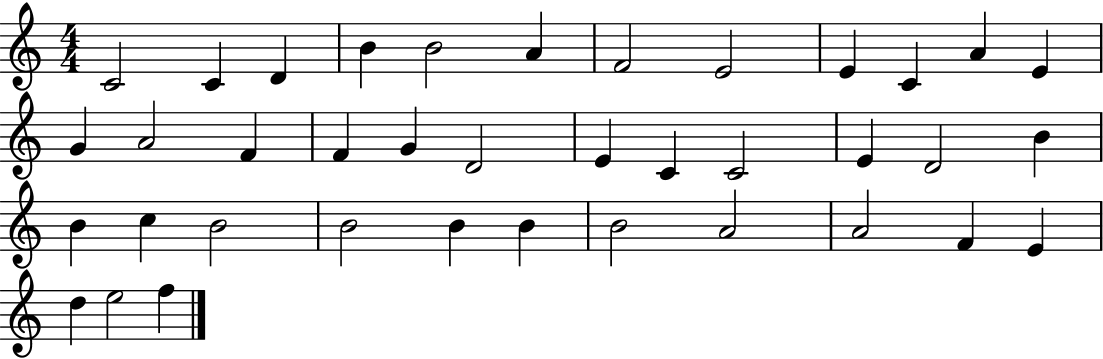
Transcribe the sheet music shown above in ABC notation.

X:1
T:
M:4/4
L:1/8
K:C
C4 C2 D2 | B2 B4 A2 | F4 E4 | E2 C2 A2 E2 |
G2 A4 F2 | F2 G2 D4 | E2 C2 C4 | E2 D4 B2 |
B2 c2 B4 | B4 B2 B2 | B4 A4 | A4 F2 E2 |
d2 e4 f2 |]